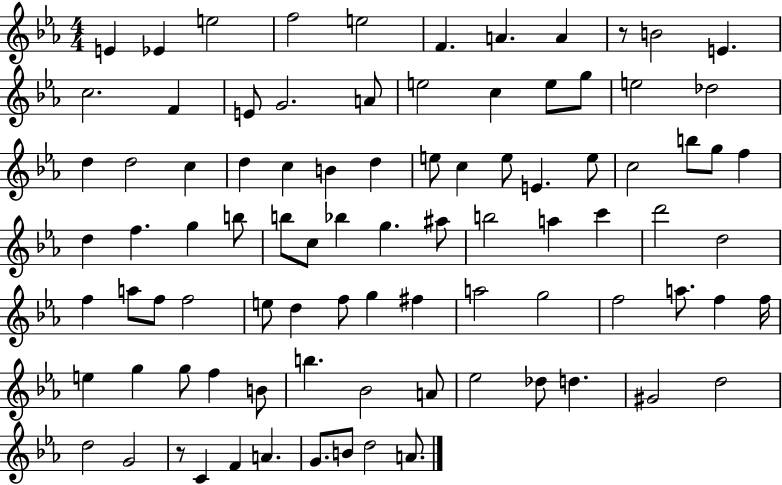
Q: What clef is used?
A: treble